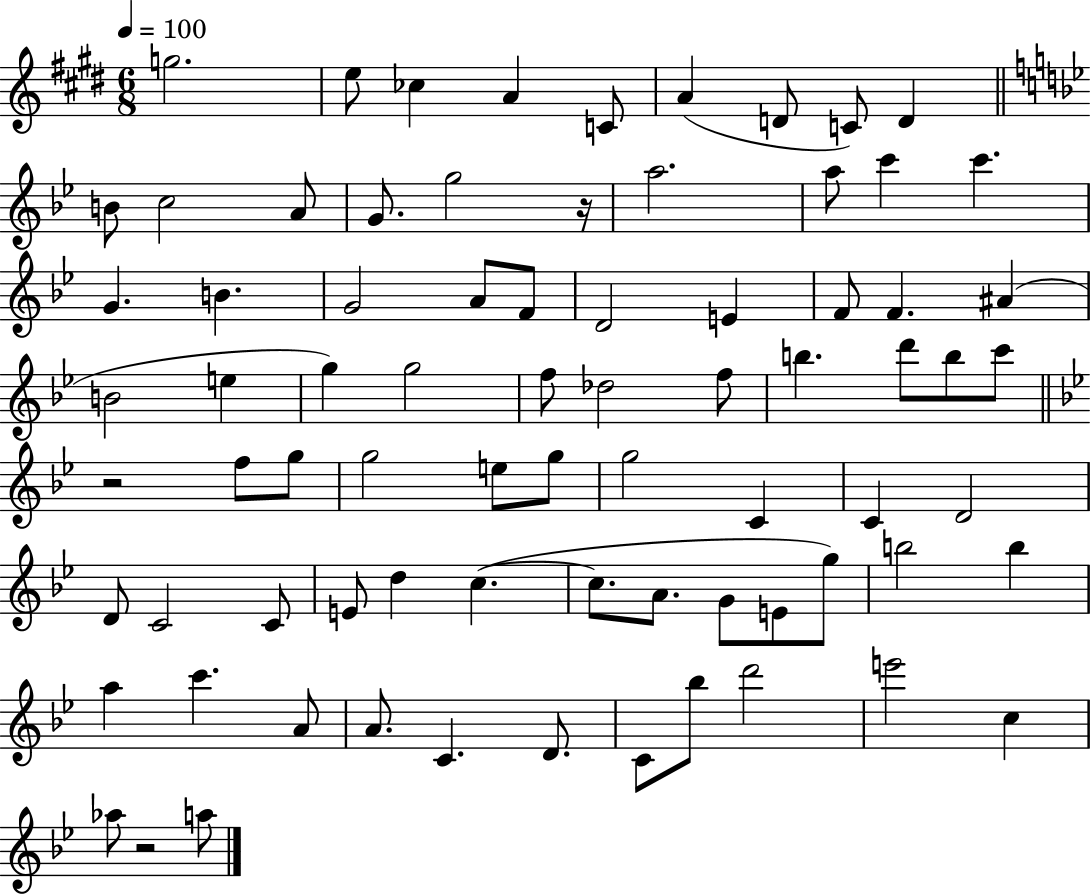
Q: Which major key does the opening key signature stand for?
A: E major